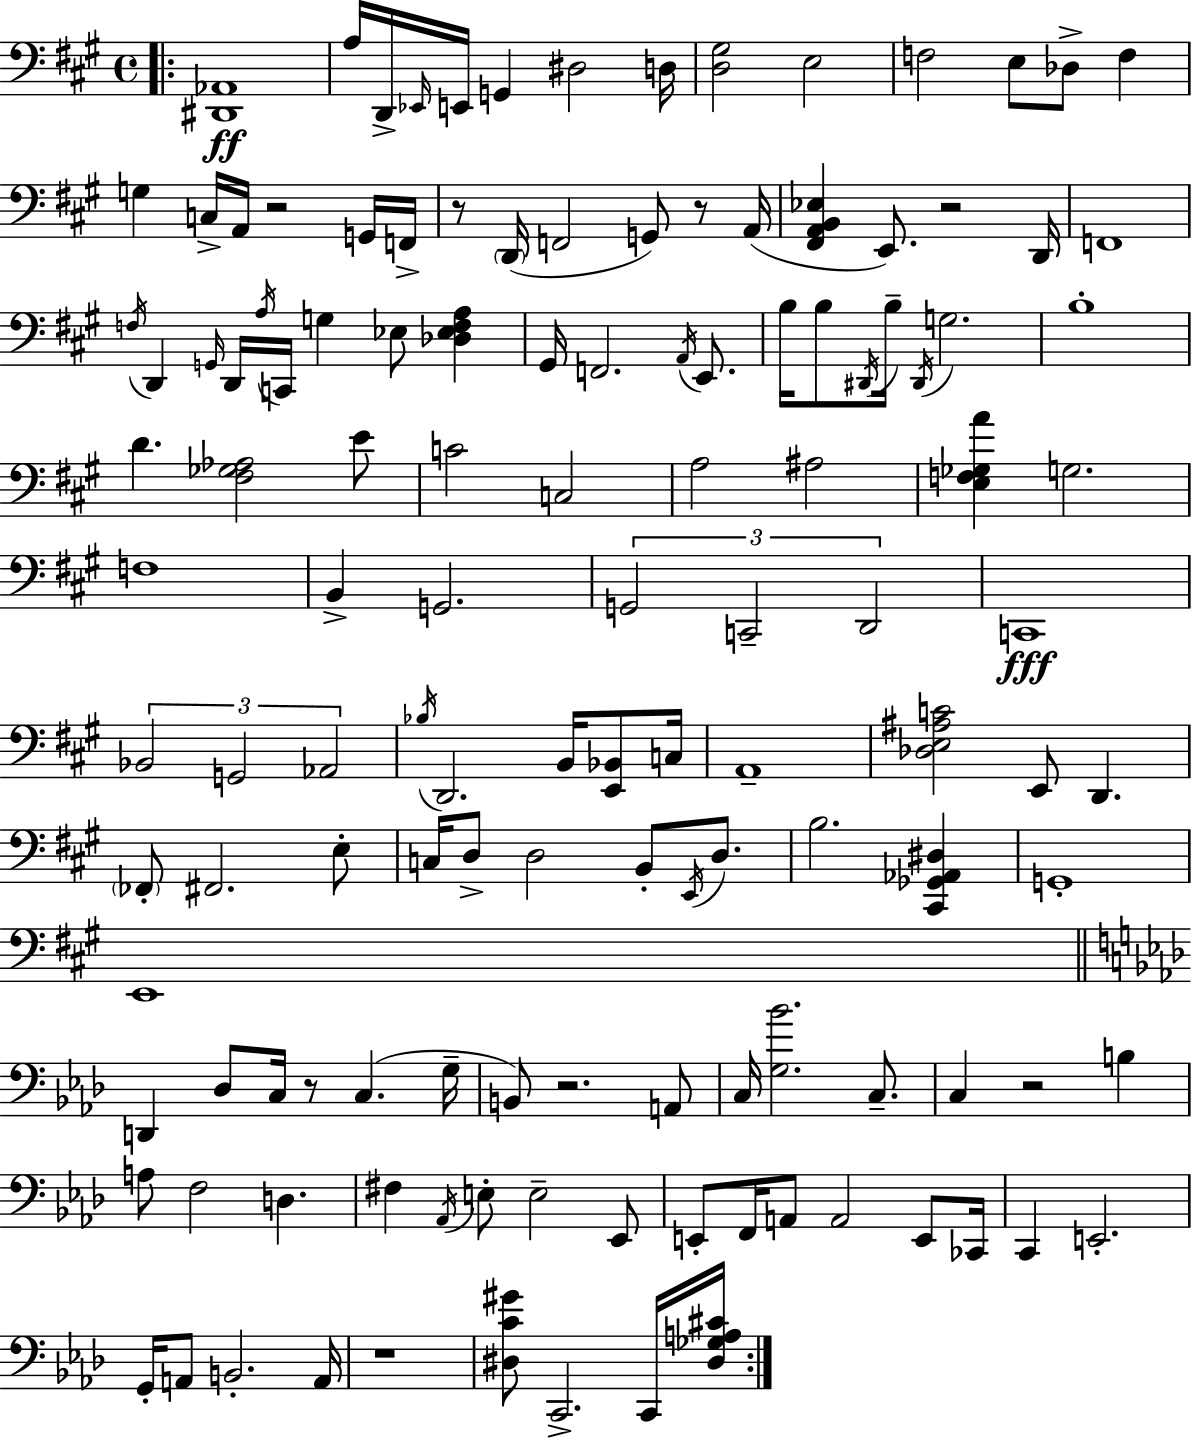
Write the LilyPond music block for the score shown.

{
  \clef bass
  \time 4/4
  \defaultTimeSignature
  \key a \major
  \repeat volta 2 { \bar ".|:" <dis, aes,>1\ff | a16 d,16-> \grace { ees,16 } e,16 g,4 dis2 d16 | <d gis>2 e2 | f2 e8 des8-> f4 | \break g4 c16-> a,16 r2 g,16 f,16-> | r8 \parenthesize d,16( f,2 g,8) r8 a,16( | <fis, a, b, ees>4 e,8.) r2 d,16 | f,1 | \break \acciaccatura { f16 } d,4 \grace { g,16 } d,16 \acciaccatura { a16 } c,16 g4 ees8 <des ees f a>4 | gis,16 f,2. \acciaccatura { a,16 } e,8. | b16 b8 \acciaccatura { dis,16 } b16-- \acciaccatura { dis,16 } g2. | b1-. | \break d'4. <fis ges aes>2 e'8 | c'2 c2 | a2 ais2 | <e f ges a'>4 g2. | \break f1 | b,4-> g,2. | \tuplet 3/2 { g,2 c,2-- d,2 } | c,1\fff | \break \tuplet 3/2 { bes,2 g,2 aes,2 } | \acciaccatura { bes16 } d,2. b,16 <e, bes,>8 c16 | a,1-- | <des e ais c'>2 e,8 d,4. | \break \parenthesize fes,8-. fis,2. e8-. | c16 d8-> d2 b,8-. \acciaccatura { e,16 } d8. | b2. <cis, ges, aes, dis>4 | g,1-. | \break e,1 | \bar "||" \break \key f \minor d,4 des8 c16 r8 c4.( g16-- | b,8) r2. a,8 | c16 <g bes'>2. c8.-- | c4 r2 b4 | \break a8 f2 d4. | fis4 \acciaccatura { aes,16 } e8-. e2-- ees,8 | e,8-. f,16 a,8 a,2 e,8 ces,16 | c,4 e,2.-. | \break g,16-. a,8 b,2.-. a,16 | r1 | <dis c' gis'>8 c,2.-> c,16 <dis ges a cis'>16 | }
}